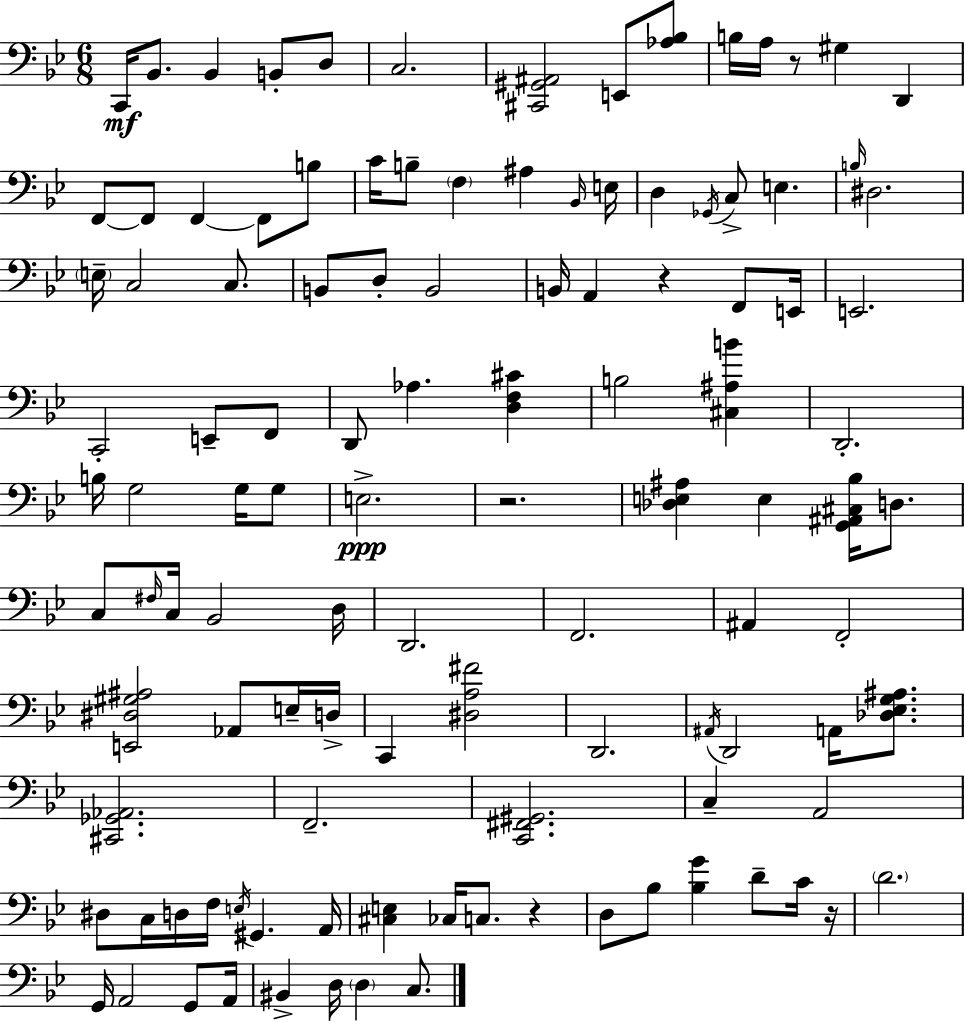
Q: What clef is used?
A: bass